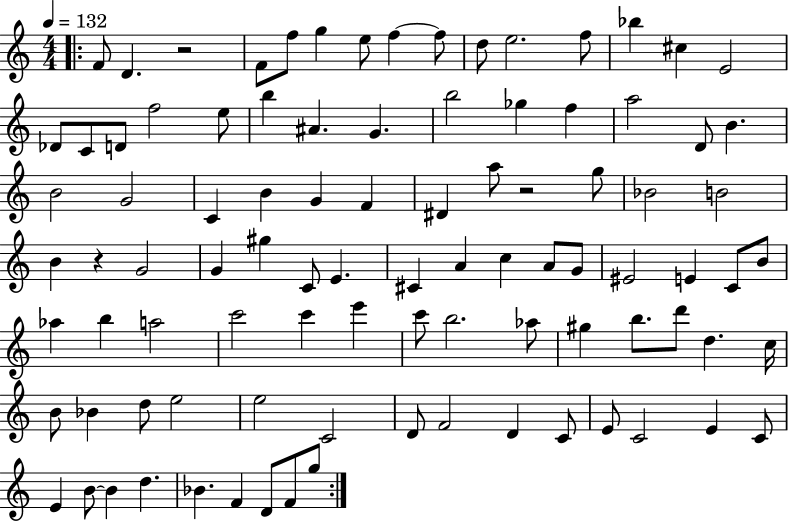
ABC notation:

X:1
T:
M:4/4
L:1/8
Q:1/4=132
K:C
|: F D3 z4 | F f g2 e f2- f | d e6 f | _b2 ^c2 E4 |
_D C =D f4 e | b2 ^A3 G3 | b4 _g2 f2 | a4 D B3 |
B4 G4 | C2 B2 G2 F2 | ^D2 a z4 g | _B4 =B4 |
B2 z2 G4 | G2 ^g2 C E3 | ^C2 A2 =c2 A G | ^E4 =E2 C B |
_a2 b2 =a4 | c'4 c'2 e'2 | c' b6 _a | ^g2 b3/2 d' d3 c/2 |
B _B2 d e4 | e4 C4 | D F4 D2 C | E C4 E2 C |
E2 B- B2 d3 | _B3 F2 D F g :|